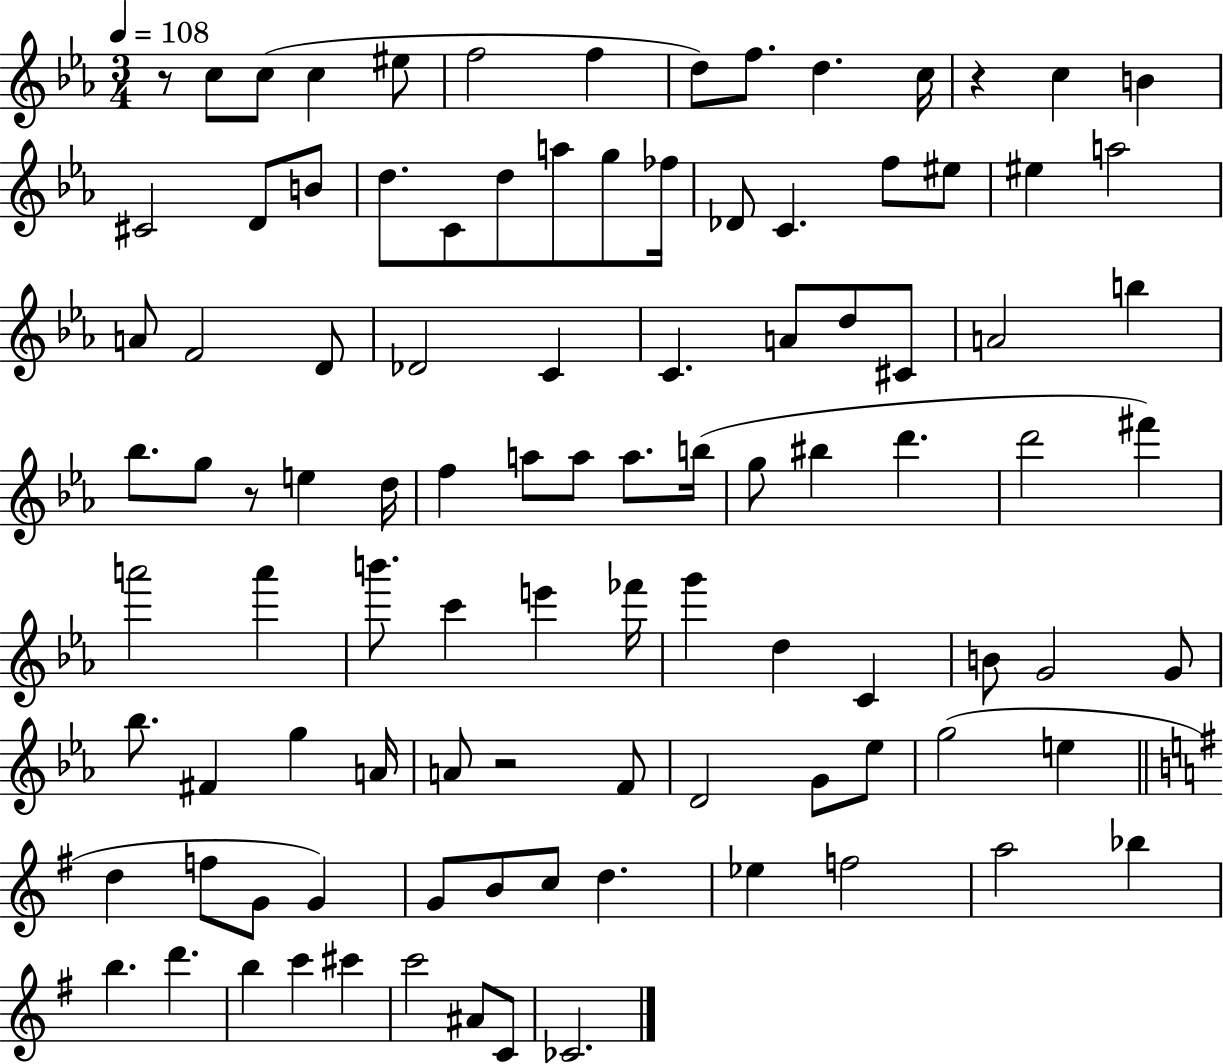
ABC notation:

X:1
T:
M:3/4
L:1/8
Q:1/4=108
K:Eb
z c (c c2 ^e | f4 f2 | d) f3/2 d3 c/2 | z2 c2 =B2 |
^C4 D =B | d3/2 C d =a g _f/2 | _D C3 f ^e | ^e2 =a4 |
=A F4 D | _D4 C2 | C3 =A d ^C | =A4 =b2 |
b3/2 g z =e2 d/2 | f2 =a =a =a3/2 (=b/2 | g ^b2 d'3 | d'4 ^f'2) |
=a'4 =a'2 | =b'3/2 c'2 =e'2 _f'/2 | g'2 d2 C2 | =B G4 G |
b3/2 ^F2 g2 =A/2 | =A z4 F | D4 G e | (g4 =e2 ||
K:Em
d2 =f G G2) | G B c d3 | _e2 =f4 | a4 _b2 |
b3 d'3 | b2 c'2 ^c'2 | c'4 ^A C | _C6 |]